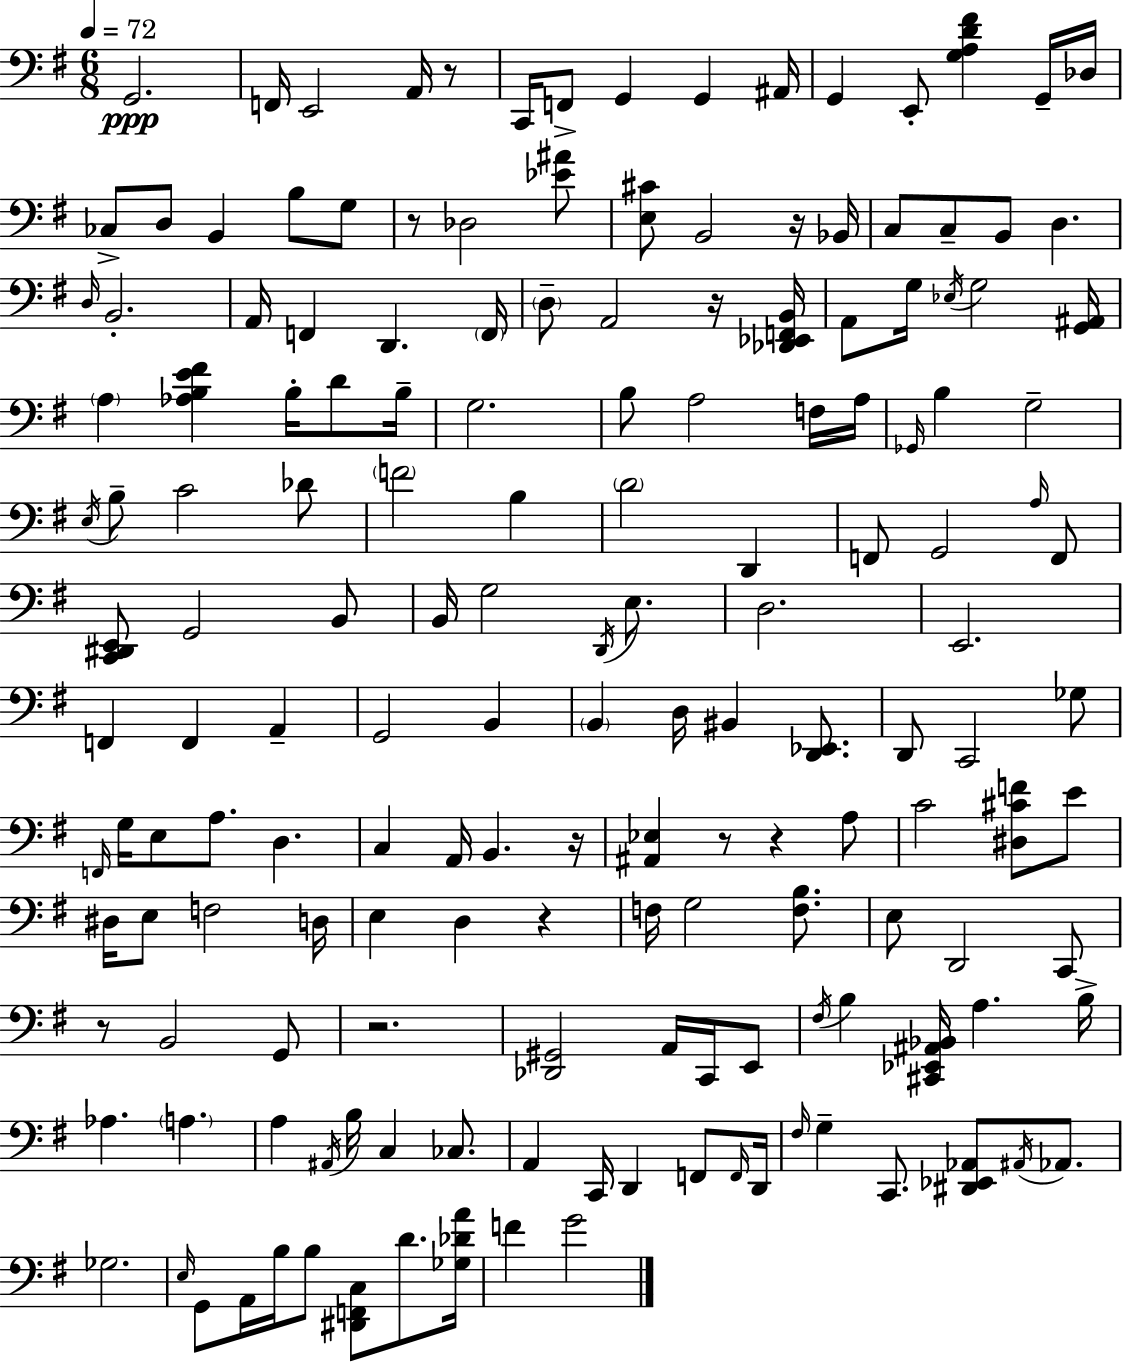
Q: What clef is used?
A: bass